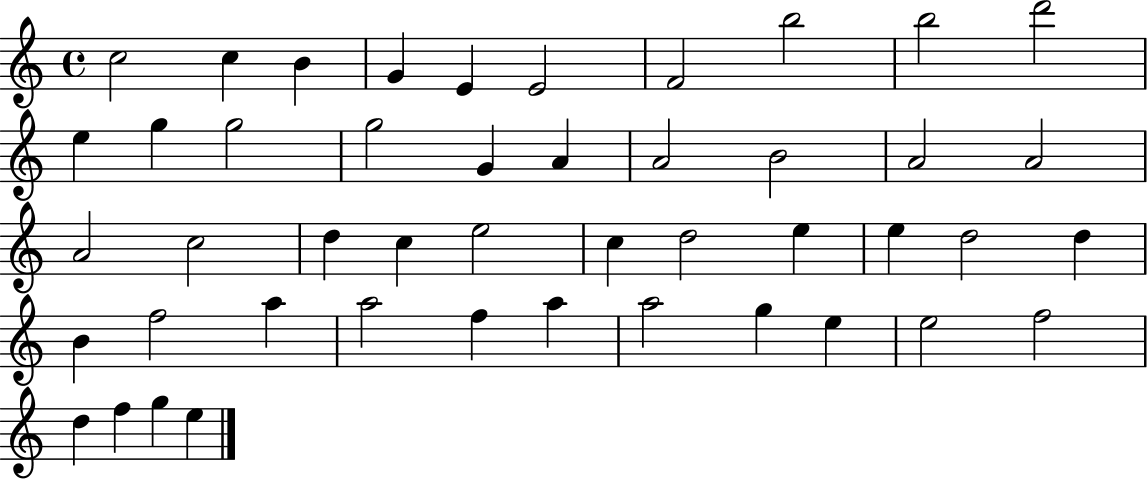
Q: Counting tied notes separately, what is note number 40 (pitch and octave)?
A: E5